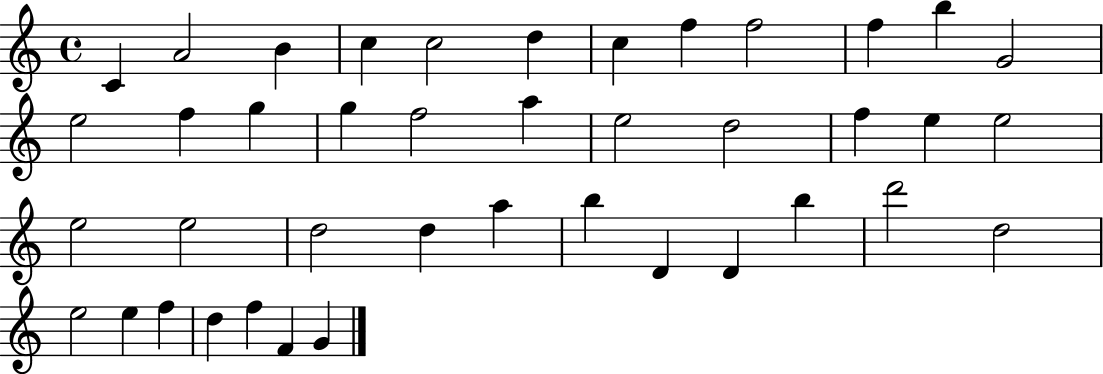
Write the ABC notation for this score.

X:1
T:
M:C
L:1/8
K:C
C2 A4 B2 | c2 c4 d2 | c2 f2 f4 | f2 b2 G4 |
e4 f2 g2 | g2 f4 a2 | e4 d4 | f2 e2 e4 |
e4 e4 | d4 d2 a2 | b2 D2 D2 b2 | d'4 d4 |
e4 e2 f2 | d2 f2 F2 G2 |]